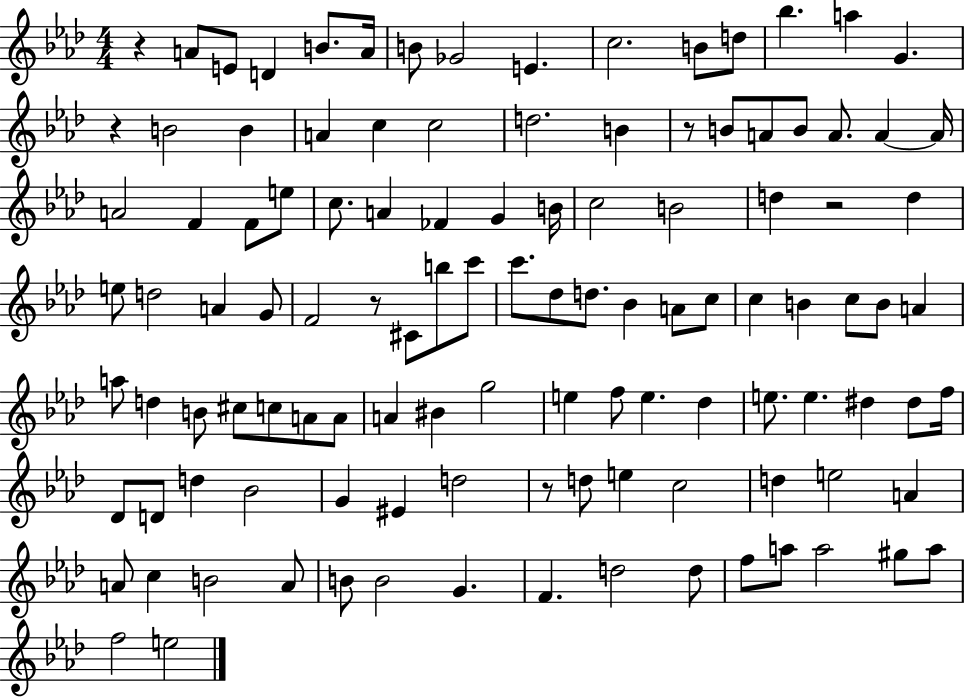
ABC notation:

X:1
T:
M:4/4
L:1/8
K:Ab
z2 =A =E =D2 =B3/2 =A/2 | =B _G4 =E3 | c6 =B =d | b3 =a2 G3 |
z2 =B4 =B2 | =A2 c2 c4 | =d6 =B2 | z =B =A =B =A3/2 =A2- =A/2 |
=A4 F2 F =e | c3/2 =A2 _F2 G2 =B/2 | c4 =B4 | =d2 z4 =d2 |
=e =d4 =A2 G | F4 z ^C =b =c' | c'3/2 d =d3/2 B2 =A c | c2 =B2 c =B =A2 |
=a =d2 =B ^c =c =A =A | =A2 ^B2 g4 | =e2 f =e3 d2 | =e3/2 =e3 ^d2 ^d f/2 |
D =D =d2 B4 | G2 ^E2 =d4 | z =d =e2 c4 | =d2 =e4 =A2 |
=A c2 =B4 =A | =B =B4 G3 | F3 =d4 =d | f =a =a4 ^g =a |
f4 =e4 |]